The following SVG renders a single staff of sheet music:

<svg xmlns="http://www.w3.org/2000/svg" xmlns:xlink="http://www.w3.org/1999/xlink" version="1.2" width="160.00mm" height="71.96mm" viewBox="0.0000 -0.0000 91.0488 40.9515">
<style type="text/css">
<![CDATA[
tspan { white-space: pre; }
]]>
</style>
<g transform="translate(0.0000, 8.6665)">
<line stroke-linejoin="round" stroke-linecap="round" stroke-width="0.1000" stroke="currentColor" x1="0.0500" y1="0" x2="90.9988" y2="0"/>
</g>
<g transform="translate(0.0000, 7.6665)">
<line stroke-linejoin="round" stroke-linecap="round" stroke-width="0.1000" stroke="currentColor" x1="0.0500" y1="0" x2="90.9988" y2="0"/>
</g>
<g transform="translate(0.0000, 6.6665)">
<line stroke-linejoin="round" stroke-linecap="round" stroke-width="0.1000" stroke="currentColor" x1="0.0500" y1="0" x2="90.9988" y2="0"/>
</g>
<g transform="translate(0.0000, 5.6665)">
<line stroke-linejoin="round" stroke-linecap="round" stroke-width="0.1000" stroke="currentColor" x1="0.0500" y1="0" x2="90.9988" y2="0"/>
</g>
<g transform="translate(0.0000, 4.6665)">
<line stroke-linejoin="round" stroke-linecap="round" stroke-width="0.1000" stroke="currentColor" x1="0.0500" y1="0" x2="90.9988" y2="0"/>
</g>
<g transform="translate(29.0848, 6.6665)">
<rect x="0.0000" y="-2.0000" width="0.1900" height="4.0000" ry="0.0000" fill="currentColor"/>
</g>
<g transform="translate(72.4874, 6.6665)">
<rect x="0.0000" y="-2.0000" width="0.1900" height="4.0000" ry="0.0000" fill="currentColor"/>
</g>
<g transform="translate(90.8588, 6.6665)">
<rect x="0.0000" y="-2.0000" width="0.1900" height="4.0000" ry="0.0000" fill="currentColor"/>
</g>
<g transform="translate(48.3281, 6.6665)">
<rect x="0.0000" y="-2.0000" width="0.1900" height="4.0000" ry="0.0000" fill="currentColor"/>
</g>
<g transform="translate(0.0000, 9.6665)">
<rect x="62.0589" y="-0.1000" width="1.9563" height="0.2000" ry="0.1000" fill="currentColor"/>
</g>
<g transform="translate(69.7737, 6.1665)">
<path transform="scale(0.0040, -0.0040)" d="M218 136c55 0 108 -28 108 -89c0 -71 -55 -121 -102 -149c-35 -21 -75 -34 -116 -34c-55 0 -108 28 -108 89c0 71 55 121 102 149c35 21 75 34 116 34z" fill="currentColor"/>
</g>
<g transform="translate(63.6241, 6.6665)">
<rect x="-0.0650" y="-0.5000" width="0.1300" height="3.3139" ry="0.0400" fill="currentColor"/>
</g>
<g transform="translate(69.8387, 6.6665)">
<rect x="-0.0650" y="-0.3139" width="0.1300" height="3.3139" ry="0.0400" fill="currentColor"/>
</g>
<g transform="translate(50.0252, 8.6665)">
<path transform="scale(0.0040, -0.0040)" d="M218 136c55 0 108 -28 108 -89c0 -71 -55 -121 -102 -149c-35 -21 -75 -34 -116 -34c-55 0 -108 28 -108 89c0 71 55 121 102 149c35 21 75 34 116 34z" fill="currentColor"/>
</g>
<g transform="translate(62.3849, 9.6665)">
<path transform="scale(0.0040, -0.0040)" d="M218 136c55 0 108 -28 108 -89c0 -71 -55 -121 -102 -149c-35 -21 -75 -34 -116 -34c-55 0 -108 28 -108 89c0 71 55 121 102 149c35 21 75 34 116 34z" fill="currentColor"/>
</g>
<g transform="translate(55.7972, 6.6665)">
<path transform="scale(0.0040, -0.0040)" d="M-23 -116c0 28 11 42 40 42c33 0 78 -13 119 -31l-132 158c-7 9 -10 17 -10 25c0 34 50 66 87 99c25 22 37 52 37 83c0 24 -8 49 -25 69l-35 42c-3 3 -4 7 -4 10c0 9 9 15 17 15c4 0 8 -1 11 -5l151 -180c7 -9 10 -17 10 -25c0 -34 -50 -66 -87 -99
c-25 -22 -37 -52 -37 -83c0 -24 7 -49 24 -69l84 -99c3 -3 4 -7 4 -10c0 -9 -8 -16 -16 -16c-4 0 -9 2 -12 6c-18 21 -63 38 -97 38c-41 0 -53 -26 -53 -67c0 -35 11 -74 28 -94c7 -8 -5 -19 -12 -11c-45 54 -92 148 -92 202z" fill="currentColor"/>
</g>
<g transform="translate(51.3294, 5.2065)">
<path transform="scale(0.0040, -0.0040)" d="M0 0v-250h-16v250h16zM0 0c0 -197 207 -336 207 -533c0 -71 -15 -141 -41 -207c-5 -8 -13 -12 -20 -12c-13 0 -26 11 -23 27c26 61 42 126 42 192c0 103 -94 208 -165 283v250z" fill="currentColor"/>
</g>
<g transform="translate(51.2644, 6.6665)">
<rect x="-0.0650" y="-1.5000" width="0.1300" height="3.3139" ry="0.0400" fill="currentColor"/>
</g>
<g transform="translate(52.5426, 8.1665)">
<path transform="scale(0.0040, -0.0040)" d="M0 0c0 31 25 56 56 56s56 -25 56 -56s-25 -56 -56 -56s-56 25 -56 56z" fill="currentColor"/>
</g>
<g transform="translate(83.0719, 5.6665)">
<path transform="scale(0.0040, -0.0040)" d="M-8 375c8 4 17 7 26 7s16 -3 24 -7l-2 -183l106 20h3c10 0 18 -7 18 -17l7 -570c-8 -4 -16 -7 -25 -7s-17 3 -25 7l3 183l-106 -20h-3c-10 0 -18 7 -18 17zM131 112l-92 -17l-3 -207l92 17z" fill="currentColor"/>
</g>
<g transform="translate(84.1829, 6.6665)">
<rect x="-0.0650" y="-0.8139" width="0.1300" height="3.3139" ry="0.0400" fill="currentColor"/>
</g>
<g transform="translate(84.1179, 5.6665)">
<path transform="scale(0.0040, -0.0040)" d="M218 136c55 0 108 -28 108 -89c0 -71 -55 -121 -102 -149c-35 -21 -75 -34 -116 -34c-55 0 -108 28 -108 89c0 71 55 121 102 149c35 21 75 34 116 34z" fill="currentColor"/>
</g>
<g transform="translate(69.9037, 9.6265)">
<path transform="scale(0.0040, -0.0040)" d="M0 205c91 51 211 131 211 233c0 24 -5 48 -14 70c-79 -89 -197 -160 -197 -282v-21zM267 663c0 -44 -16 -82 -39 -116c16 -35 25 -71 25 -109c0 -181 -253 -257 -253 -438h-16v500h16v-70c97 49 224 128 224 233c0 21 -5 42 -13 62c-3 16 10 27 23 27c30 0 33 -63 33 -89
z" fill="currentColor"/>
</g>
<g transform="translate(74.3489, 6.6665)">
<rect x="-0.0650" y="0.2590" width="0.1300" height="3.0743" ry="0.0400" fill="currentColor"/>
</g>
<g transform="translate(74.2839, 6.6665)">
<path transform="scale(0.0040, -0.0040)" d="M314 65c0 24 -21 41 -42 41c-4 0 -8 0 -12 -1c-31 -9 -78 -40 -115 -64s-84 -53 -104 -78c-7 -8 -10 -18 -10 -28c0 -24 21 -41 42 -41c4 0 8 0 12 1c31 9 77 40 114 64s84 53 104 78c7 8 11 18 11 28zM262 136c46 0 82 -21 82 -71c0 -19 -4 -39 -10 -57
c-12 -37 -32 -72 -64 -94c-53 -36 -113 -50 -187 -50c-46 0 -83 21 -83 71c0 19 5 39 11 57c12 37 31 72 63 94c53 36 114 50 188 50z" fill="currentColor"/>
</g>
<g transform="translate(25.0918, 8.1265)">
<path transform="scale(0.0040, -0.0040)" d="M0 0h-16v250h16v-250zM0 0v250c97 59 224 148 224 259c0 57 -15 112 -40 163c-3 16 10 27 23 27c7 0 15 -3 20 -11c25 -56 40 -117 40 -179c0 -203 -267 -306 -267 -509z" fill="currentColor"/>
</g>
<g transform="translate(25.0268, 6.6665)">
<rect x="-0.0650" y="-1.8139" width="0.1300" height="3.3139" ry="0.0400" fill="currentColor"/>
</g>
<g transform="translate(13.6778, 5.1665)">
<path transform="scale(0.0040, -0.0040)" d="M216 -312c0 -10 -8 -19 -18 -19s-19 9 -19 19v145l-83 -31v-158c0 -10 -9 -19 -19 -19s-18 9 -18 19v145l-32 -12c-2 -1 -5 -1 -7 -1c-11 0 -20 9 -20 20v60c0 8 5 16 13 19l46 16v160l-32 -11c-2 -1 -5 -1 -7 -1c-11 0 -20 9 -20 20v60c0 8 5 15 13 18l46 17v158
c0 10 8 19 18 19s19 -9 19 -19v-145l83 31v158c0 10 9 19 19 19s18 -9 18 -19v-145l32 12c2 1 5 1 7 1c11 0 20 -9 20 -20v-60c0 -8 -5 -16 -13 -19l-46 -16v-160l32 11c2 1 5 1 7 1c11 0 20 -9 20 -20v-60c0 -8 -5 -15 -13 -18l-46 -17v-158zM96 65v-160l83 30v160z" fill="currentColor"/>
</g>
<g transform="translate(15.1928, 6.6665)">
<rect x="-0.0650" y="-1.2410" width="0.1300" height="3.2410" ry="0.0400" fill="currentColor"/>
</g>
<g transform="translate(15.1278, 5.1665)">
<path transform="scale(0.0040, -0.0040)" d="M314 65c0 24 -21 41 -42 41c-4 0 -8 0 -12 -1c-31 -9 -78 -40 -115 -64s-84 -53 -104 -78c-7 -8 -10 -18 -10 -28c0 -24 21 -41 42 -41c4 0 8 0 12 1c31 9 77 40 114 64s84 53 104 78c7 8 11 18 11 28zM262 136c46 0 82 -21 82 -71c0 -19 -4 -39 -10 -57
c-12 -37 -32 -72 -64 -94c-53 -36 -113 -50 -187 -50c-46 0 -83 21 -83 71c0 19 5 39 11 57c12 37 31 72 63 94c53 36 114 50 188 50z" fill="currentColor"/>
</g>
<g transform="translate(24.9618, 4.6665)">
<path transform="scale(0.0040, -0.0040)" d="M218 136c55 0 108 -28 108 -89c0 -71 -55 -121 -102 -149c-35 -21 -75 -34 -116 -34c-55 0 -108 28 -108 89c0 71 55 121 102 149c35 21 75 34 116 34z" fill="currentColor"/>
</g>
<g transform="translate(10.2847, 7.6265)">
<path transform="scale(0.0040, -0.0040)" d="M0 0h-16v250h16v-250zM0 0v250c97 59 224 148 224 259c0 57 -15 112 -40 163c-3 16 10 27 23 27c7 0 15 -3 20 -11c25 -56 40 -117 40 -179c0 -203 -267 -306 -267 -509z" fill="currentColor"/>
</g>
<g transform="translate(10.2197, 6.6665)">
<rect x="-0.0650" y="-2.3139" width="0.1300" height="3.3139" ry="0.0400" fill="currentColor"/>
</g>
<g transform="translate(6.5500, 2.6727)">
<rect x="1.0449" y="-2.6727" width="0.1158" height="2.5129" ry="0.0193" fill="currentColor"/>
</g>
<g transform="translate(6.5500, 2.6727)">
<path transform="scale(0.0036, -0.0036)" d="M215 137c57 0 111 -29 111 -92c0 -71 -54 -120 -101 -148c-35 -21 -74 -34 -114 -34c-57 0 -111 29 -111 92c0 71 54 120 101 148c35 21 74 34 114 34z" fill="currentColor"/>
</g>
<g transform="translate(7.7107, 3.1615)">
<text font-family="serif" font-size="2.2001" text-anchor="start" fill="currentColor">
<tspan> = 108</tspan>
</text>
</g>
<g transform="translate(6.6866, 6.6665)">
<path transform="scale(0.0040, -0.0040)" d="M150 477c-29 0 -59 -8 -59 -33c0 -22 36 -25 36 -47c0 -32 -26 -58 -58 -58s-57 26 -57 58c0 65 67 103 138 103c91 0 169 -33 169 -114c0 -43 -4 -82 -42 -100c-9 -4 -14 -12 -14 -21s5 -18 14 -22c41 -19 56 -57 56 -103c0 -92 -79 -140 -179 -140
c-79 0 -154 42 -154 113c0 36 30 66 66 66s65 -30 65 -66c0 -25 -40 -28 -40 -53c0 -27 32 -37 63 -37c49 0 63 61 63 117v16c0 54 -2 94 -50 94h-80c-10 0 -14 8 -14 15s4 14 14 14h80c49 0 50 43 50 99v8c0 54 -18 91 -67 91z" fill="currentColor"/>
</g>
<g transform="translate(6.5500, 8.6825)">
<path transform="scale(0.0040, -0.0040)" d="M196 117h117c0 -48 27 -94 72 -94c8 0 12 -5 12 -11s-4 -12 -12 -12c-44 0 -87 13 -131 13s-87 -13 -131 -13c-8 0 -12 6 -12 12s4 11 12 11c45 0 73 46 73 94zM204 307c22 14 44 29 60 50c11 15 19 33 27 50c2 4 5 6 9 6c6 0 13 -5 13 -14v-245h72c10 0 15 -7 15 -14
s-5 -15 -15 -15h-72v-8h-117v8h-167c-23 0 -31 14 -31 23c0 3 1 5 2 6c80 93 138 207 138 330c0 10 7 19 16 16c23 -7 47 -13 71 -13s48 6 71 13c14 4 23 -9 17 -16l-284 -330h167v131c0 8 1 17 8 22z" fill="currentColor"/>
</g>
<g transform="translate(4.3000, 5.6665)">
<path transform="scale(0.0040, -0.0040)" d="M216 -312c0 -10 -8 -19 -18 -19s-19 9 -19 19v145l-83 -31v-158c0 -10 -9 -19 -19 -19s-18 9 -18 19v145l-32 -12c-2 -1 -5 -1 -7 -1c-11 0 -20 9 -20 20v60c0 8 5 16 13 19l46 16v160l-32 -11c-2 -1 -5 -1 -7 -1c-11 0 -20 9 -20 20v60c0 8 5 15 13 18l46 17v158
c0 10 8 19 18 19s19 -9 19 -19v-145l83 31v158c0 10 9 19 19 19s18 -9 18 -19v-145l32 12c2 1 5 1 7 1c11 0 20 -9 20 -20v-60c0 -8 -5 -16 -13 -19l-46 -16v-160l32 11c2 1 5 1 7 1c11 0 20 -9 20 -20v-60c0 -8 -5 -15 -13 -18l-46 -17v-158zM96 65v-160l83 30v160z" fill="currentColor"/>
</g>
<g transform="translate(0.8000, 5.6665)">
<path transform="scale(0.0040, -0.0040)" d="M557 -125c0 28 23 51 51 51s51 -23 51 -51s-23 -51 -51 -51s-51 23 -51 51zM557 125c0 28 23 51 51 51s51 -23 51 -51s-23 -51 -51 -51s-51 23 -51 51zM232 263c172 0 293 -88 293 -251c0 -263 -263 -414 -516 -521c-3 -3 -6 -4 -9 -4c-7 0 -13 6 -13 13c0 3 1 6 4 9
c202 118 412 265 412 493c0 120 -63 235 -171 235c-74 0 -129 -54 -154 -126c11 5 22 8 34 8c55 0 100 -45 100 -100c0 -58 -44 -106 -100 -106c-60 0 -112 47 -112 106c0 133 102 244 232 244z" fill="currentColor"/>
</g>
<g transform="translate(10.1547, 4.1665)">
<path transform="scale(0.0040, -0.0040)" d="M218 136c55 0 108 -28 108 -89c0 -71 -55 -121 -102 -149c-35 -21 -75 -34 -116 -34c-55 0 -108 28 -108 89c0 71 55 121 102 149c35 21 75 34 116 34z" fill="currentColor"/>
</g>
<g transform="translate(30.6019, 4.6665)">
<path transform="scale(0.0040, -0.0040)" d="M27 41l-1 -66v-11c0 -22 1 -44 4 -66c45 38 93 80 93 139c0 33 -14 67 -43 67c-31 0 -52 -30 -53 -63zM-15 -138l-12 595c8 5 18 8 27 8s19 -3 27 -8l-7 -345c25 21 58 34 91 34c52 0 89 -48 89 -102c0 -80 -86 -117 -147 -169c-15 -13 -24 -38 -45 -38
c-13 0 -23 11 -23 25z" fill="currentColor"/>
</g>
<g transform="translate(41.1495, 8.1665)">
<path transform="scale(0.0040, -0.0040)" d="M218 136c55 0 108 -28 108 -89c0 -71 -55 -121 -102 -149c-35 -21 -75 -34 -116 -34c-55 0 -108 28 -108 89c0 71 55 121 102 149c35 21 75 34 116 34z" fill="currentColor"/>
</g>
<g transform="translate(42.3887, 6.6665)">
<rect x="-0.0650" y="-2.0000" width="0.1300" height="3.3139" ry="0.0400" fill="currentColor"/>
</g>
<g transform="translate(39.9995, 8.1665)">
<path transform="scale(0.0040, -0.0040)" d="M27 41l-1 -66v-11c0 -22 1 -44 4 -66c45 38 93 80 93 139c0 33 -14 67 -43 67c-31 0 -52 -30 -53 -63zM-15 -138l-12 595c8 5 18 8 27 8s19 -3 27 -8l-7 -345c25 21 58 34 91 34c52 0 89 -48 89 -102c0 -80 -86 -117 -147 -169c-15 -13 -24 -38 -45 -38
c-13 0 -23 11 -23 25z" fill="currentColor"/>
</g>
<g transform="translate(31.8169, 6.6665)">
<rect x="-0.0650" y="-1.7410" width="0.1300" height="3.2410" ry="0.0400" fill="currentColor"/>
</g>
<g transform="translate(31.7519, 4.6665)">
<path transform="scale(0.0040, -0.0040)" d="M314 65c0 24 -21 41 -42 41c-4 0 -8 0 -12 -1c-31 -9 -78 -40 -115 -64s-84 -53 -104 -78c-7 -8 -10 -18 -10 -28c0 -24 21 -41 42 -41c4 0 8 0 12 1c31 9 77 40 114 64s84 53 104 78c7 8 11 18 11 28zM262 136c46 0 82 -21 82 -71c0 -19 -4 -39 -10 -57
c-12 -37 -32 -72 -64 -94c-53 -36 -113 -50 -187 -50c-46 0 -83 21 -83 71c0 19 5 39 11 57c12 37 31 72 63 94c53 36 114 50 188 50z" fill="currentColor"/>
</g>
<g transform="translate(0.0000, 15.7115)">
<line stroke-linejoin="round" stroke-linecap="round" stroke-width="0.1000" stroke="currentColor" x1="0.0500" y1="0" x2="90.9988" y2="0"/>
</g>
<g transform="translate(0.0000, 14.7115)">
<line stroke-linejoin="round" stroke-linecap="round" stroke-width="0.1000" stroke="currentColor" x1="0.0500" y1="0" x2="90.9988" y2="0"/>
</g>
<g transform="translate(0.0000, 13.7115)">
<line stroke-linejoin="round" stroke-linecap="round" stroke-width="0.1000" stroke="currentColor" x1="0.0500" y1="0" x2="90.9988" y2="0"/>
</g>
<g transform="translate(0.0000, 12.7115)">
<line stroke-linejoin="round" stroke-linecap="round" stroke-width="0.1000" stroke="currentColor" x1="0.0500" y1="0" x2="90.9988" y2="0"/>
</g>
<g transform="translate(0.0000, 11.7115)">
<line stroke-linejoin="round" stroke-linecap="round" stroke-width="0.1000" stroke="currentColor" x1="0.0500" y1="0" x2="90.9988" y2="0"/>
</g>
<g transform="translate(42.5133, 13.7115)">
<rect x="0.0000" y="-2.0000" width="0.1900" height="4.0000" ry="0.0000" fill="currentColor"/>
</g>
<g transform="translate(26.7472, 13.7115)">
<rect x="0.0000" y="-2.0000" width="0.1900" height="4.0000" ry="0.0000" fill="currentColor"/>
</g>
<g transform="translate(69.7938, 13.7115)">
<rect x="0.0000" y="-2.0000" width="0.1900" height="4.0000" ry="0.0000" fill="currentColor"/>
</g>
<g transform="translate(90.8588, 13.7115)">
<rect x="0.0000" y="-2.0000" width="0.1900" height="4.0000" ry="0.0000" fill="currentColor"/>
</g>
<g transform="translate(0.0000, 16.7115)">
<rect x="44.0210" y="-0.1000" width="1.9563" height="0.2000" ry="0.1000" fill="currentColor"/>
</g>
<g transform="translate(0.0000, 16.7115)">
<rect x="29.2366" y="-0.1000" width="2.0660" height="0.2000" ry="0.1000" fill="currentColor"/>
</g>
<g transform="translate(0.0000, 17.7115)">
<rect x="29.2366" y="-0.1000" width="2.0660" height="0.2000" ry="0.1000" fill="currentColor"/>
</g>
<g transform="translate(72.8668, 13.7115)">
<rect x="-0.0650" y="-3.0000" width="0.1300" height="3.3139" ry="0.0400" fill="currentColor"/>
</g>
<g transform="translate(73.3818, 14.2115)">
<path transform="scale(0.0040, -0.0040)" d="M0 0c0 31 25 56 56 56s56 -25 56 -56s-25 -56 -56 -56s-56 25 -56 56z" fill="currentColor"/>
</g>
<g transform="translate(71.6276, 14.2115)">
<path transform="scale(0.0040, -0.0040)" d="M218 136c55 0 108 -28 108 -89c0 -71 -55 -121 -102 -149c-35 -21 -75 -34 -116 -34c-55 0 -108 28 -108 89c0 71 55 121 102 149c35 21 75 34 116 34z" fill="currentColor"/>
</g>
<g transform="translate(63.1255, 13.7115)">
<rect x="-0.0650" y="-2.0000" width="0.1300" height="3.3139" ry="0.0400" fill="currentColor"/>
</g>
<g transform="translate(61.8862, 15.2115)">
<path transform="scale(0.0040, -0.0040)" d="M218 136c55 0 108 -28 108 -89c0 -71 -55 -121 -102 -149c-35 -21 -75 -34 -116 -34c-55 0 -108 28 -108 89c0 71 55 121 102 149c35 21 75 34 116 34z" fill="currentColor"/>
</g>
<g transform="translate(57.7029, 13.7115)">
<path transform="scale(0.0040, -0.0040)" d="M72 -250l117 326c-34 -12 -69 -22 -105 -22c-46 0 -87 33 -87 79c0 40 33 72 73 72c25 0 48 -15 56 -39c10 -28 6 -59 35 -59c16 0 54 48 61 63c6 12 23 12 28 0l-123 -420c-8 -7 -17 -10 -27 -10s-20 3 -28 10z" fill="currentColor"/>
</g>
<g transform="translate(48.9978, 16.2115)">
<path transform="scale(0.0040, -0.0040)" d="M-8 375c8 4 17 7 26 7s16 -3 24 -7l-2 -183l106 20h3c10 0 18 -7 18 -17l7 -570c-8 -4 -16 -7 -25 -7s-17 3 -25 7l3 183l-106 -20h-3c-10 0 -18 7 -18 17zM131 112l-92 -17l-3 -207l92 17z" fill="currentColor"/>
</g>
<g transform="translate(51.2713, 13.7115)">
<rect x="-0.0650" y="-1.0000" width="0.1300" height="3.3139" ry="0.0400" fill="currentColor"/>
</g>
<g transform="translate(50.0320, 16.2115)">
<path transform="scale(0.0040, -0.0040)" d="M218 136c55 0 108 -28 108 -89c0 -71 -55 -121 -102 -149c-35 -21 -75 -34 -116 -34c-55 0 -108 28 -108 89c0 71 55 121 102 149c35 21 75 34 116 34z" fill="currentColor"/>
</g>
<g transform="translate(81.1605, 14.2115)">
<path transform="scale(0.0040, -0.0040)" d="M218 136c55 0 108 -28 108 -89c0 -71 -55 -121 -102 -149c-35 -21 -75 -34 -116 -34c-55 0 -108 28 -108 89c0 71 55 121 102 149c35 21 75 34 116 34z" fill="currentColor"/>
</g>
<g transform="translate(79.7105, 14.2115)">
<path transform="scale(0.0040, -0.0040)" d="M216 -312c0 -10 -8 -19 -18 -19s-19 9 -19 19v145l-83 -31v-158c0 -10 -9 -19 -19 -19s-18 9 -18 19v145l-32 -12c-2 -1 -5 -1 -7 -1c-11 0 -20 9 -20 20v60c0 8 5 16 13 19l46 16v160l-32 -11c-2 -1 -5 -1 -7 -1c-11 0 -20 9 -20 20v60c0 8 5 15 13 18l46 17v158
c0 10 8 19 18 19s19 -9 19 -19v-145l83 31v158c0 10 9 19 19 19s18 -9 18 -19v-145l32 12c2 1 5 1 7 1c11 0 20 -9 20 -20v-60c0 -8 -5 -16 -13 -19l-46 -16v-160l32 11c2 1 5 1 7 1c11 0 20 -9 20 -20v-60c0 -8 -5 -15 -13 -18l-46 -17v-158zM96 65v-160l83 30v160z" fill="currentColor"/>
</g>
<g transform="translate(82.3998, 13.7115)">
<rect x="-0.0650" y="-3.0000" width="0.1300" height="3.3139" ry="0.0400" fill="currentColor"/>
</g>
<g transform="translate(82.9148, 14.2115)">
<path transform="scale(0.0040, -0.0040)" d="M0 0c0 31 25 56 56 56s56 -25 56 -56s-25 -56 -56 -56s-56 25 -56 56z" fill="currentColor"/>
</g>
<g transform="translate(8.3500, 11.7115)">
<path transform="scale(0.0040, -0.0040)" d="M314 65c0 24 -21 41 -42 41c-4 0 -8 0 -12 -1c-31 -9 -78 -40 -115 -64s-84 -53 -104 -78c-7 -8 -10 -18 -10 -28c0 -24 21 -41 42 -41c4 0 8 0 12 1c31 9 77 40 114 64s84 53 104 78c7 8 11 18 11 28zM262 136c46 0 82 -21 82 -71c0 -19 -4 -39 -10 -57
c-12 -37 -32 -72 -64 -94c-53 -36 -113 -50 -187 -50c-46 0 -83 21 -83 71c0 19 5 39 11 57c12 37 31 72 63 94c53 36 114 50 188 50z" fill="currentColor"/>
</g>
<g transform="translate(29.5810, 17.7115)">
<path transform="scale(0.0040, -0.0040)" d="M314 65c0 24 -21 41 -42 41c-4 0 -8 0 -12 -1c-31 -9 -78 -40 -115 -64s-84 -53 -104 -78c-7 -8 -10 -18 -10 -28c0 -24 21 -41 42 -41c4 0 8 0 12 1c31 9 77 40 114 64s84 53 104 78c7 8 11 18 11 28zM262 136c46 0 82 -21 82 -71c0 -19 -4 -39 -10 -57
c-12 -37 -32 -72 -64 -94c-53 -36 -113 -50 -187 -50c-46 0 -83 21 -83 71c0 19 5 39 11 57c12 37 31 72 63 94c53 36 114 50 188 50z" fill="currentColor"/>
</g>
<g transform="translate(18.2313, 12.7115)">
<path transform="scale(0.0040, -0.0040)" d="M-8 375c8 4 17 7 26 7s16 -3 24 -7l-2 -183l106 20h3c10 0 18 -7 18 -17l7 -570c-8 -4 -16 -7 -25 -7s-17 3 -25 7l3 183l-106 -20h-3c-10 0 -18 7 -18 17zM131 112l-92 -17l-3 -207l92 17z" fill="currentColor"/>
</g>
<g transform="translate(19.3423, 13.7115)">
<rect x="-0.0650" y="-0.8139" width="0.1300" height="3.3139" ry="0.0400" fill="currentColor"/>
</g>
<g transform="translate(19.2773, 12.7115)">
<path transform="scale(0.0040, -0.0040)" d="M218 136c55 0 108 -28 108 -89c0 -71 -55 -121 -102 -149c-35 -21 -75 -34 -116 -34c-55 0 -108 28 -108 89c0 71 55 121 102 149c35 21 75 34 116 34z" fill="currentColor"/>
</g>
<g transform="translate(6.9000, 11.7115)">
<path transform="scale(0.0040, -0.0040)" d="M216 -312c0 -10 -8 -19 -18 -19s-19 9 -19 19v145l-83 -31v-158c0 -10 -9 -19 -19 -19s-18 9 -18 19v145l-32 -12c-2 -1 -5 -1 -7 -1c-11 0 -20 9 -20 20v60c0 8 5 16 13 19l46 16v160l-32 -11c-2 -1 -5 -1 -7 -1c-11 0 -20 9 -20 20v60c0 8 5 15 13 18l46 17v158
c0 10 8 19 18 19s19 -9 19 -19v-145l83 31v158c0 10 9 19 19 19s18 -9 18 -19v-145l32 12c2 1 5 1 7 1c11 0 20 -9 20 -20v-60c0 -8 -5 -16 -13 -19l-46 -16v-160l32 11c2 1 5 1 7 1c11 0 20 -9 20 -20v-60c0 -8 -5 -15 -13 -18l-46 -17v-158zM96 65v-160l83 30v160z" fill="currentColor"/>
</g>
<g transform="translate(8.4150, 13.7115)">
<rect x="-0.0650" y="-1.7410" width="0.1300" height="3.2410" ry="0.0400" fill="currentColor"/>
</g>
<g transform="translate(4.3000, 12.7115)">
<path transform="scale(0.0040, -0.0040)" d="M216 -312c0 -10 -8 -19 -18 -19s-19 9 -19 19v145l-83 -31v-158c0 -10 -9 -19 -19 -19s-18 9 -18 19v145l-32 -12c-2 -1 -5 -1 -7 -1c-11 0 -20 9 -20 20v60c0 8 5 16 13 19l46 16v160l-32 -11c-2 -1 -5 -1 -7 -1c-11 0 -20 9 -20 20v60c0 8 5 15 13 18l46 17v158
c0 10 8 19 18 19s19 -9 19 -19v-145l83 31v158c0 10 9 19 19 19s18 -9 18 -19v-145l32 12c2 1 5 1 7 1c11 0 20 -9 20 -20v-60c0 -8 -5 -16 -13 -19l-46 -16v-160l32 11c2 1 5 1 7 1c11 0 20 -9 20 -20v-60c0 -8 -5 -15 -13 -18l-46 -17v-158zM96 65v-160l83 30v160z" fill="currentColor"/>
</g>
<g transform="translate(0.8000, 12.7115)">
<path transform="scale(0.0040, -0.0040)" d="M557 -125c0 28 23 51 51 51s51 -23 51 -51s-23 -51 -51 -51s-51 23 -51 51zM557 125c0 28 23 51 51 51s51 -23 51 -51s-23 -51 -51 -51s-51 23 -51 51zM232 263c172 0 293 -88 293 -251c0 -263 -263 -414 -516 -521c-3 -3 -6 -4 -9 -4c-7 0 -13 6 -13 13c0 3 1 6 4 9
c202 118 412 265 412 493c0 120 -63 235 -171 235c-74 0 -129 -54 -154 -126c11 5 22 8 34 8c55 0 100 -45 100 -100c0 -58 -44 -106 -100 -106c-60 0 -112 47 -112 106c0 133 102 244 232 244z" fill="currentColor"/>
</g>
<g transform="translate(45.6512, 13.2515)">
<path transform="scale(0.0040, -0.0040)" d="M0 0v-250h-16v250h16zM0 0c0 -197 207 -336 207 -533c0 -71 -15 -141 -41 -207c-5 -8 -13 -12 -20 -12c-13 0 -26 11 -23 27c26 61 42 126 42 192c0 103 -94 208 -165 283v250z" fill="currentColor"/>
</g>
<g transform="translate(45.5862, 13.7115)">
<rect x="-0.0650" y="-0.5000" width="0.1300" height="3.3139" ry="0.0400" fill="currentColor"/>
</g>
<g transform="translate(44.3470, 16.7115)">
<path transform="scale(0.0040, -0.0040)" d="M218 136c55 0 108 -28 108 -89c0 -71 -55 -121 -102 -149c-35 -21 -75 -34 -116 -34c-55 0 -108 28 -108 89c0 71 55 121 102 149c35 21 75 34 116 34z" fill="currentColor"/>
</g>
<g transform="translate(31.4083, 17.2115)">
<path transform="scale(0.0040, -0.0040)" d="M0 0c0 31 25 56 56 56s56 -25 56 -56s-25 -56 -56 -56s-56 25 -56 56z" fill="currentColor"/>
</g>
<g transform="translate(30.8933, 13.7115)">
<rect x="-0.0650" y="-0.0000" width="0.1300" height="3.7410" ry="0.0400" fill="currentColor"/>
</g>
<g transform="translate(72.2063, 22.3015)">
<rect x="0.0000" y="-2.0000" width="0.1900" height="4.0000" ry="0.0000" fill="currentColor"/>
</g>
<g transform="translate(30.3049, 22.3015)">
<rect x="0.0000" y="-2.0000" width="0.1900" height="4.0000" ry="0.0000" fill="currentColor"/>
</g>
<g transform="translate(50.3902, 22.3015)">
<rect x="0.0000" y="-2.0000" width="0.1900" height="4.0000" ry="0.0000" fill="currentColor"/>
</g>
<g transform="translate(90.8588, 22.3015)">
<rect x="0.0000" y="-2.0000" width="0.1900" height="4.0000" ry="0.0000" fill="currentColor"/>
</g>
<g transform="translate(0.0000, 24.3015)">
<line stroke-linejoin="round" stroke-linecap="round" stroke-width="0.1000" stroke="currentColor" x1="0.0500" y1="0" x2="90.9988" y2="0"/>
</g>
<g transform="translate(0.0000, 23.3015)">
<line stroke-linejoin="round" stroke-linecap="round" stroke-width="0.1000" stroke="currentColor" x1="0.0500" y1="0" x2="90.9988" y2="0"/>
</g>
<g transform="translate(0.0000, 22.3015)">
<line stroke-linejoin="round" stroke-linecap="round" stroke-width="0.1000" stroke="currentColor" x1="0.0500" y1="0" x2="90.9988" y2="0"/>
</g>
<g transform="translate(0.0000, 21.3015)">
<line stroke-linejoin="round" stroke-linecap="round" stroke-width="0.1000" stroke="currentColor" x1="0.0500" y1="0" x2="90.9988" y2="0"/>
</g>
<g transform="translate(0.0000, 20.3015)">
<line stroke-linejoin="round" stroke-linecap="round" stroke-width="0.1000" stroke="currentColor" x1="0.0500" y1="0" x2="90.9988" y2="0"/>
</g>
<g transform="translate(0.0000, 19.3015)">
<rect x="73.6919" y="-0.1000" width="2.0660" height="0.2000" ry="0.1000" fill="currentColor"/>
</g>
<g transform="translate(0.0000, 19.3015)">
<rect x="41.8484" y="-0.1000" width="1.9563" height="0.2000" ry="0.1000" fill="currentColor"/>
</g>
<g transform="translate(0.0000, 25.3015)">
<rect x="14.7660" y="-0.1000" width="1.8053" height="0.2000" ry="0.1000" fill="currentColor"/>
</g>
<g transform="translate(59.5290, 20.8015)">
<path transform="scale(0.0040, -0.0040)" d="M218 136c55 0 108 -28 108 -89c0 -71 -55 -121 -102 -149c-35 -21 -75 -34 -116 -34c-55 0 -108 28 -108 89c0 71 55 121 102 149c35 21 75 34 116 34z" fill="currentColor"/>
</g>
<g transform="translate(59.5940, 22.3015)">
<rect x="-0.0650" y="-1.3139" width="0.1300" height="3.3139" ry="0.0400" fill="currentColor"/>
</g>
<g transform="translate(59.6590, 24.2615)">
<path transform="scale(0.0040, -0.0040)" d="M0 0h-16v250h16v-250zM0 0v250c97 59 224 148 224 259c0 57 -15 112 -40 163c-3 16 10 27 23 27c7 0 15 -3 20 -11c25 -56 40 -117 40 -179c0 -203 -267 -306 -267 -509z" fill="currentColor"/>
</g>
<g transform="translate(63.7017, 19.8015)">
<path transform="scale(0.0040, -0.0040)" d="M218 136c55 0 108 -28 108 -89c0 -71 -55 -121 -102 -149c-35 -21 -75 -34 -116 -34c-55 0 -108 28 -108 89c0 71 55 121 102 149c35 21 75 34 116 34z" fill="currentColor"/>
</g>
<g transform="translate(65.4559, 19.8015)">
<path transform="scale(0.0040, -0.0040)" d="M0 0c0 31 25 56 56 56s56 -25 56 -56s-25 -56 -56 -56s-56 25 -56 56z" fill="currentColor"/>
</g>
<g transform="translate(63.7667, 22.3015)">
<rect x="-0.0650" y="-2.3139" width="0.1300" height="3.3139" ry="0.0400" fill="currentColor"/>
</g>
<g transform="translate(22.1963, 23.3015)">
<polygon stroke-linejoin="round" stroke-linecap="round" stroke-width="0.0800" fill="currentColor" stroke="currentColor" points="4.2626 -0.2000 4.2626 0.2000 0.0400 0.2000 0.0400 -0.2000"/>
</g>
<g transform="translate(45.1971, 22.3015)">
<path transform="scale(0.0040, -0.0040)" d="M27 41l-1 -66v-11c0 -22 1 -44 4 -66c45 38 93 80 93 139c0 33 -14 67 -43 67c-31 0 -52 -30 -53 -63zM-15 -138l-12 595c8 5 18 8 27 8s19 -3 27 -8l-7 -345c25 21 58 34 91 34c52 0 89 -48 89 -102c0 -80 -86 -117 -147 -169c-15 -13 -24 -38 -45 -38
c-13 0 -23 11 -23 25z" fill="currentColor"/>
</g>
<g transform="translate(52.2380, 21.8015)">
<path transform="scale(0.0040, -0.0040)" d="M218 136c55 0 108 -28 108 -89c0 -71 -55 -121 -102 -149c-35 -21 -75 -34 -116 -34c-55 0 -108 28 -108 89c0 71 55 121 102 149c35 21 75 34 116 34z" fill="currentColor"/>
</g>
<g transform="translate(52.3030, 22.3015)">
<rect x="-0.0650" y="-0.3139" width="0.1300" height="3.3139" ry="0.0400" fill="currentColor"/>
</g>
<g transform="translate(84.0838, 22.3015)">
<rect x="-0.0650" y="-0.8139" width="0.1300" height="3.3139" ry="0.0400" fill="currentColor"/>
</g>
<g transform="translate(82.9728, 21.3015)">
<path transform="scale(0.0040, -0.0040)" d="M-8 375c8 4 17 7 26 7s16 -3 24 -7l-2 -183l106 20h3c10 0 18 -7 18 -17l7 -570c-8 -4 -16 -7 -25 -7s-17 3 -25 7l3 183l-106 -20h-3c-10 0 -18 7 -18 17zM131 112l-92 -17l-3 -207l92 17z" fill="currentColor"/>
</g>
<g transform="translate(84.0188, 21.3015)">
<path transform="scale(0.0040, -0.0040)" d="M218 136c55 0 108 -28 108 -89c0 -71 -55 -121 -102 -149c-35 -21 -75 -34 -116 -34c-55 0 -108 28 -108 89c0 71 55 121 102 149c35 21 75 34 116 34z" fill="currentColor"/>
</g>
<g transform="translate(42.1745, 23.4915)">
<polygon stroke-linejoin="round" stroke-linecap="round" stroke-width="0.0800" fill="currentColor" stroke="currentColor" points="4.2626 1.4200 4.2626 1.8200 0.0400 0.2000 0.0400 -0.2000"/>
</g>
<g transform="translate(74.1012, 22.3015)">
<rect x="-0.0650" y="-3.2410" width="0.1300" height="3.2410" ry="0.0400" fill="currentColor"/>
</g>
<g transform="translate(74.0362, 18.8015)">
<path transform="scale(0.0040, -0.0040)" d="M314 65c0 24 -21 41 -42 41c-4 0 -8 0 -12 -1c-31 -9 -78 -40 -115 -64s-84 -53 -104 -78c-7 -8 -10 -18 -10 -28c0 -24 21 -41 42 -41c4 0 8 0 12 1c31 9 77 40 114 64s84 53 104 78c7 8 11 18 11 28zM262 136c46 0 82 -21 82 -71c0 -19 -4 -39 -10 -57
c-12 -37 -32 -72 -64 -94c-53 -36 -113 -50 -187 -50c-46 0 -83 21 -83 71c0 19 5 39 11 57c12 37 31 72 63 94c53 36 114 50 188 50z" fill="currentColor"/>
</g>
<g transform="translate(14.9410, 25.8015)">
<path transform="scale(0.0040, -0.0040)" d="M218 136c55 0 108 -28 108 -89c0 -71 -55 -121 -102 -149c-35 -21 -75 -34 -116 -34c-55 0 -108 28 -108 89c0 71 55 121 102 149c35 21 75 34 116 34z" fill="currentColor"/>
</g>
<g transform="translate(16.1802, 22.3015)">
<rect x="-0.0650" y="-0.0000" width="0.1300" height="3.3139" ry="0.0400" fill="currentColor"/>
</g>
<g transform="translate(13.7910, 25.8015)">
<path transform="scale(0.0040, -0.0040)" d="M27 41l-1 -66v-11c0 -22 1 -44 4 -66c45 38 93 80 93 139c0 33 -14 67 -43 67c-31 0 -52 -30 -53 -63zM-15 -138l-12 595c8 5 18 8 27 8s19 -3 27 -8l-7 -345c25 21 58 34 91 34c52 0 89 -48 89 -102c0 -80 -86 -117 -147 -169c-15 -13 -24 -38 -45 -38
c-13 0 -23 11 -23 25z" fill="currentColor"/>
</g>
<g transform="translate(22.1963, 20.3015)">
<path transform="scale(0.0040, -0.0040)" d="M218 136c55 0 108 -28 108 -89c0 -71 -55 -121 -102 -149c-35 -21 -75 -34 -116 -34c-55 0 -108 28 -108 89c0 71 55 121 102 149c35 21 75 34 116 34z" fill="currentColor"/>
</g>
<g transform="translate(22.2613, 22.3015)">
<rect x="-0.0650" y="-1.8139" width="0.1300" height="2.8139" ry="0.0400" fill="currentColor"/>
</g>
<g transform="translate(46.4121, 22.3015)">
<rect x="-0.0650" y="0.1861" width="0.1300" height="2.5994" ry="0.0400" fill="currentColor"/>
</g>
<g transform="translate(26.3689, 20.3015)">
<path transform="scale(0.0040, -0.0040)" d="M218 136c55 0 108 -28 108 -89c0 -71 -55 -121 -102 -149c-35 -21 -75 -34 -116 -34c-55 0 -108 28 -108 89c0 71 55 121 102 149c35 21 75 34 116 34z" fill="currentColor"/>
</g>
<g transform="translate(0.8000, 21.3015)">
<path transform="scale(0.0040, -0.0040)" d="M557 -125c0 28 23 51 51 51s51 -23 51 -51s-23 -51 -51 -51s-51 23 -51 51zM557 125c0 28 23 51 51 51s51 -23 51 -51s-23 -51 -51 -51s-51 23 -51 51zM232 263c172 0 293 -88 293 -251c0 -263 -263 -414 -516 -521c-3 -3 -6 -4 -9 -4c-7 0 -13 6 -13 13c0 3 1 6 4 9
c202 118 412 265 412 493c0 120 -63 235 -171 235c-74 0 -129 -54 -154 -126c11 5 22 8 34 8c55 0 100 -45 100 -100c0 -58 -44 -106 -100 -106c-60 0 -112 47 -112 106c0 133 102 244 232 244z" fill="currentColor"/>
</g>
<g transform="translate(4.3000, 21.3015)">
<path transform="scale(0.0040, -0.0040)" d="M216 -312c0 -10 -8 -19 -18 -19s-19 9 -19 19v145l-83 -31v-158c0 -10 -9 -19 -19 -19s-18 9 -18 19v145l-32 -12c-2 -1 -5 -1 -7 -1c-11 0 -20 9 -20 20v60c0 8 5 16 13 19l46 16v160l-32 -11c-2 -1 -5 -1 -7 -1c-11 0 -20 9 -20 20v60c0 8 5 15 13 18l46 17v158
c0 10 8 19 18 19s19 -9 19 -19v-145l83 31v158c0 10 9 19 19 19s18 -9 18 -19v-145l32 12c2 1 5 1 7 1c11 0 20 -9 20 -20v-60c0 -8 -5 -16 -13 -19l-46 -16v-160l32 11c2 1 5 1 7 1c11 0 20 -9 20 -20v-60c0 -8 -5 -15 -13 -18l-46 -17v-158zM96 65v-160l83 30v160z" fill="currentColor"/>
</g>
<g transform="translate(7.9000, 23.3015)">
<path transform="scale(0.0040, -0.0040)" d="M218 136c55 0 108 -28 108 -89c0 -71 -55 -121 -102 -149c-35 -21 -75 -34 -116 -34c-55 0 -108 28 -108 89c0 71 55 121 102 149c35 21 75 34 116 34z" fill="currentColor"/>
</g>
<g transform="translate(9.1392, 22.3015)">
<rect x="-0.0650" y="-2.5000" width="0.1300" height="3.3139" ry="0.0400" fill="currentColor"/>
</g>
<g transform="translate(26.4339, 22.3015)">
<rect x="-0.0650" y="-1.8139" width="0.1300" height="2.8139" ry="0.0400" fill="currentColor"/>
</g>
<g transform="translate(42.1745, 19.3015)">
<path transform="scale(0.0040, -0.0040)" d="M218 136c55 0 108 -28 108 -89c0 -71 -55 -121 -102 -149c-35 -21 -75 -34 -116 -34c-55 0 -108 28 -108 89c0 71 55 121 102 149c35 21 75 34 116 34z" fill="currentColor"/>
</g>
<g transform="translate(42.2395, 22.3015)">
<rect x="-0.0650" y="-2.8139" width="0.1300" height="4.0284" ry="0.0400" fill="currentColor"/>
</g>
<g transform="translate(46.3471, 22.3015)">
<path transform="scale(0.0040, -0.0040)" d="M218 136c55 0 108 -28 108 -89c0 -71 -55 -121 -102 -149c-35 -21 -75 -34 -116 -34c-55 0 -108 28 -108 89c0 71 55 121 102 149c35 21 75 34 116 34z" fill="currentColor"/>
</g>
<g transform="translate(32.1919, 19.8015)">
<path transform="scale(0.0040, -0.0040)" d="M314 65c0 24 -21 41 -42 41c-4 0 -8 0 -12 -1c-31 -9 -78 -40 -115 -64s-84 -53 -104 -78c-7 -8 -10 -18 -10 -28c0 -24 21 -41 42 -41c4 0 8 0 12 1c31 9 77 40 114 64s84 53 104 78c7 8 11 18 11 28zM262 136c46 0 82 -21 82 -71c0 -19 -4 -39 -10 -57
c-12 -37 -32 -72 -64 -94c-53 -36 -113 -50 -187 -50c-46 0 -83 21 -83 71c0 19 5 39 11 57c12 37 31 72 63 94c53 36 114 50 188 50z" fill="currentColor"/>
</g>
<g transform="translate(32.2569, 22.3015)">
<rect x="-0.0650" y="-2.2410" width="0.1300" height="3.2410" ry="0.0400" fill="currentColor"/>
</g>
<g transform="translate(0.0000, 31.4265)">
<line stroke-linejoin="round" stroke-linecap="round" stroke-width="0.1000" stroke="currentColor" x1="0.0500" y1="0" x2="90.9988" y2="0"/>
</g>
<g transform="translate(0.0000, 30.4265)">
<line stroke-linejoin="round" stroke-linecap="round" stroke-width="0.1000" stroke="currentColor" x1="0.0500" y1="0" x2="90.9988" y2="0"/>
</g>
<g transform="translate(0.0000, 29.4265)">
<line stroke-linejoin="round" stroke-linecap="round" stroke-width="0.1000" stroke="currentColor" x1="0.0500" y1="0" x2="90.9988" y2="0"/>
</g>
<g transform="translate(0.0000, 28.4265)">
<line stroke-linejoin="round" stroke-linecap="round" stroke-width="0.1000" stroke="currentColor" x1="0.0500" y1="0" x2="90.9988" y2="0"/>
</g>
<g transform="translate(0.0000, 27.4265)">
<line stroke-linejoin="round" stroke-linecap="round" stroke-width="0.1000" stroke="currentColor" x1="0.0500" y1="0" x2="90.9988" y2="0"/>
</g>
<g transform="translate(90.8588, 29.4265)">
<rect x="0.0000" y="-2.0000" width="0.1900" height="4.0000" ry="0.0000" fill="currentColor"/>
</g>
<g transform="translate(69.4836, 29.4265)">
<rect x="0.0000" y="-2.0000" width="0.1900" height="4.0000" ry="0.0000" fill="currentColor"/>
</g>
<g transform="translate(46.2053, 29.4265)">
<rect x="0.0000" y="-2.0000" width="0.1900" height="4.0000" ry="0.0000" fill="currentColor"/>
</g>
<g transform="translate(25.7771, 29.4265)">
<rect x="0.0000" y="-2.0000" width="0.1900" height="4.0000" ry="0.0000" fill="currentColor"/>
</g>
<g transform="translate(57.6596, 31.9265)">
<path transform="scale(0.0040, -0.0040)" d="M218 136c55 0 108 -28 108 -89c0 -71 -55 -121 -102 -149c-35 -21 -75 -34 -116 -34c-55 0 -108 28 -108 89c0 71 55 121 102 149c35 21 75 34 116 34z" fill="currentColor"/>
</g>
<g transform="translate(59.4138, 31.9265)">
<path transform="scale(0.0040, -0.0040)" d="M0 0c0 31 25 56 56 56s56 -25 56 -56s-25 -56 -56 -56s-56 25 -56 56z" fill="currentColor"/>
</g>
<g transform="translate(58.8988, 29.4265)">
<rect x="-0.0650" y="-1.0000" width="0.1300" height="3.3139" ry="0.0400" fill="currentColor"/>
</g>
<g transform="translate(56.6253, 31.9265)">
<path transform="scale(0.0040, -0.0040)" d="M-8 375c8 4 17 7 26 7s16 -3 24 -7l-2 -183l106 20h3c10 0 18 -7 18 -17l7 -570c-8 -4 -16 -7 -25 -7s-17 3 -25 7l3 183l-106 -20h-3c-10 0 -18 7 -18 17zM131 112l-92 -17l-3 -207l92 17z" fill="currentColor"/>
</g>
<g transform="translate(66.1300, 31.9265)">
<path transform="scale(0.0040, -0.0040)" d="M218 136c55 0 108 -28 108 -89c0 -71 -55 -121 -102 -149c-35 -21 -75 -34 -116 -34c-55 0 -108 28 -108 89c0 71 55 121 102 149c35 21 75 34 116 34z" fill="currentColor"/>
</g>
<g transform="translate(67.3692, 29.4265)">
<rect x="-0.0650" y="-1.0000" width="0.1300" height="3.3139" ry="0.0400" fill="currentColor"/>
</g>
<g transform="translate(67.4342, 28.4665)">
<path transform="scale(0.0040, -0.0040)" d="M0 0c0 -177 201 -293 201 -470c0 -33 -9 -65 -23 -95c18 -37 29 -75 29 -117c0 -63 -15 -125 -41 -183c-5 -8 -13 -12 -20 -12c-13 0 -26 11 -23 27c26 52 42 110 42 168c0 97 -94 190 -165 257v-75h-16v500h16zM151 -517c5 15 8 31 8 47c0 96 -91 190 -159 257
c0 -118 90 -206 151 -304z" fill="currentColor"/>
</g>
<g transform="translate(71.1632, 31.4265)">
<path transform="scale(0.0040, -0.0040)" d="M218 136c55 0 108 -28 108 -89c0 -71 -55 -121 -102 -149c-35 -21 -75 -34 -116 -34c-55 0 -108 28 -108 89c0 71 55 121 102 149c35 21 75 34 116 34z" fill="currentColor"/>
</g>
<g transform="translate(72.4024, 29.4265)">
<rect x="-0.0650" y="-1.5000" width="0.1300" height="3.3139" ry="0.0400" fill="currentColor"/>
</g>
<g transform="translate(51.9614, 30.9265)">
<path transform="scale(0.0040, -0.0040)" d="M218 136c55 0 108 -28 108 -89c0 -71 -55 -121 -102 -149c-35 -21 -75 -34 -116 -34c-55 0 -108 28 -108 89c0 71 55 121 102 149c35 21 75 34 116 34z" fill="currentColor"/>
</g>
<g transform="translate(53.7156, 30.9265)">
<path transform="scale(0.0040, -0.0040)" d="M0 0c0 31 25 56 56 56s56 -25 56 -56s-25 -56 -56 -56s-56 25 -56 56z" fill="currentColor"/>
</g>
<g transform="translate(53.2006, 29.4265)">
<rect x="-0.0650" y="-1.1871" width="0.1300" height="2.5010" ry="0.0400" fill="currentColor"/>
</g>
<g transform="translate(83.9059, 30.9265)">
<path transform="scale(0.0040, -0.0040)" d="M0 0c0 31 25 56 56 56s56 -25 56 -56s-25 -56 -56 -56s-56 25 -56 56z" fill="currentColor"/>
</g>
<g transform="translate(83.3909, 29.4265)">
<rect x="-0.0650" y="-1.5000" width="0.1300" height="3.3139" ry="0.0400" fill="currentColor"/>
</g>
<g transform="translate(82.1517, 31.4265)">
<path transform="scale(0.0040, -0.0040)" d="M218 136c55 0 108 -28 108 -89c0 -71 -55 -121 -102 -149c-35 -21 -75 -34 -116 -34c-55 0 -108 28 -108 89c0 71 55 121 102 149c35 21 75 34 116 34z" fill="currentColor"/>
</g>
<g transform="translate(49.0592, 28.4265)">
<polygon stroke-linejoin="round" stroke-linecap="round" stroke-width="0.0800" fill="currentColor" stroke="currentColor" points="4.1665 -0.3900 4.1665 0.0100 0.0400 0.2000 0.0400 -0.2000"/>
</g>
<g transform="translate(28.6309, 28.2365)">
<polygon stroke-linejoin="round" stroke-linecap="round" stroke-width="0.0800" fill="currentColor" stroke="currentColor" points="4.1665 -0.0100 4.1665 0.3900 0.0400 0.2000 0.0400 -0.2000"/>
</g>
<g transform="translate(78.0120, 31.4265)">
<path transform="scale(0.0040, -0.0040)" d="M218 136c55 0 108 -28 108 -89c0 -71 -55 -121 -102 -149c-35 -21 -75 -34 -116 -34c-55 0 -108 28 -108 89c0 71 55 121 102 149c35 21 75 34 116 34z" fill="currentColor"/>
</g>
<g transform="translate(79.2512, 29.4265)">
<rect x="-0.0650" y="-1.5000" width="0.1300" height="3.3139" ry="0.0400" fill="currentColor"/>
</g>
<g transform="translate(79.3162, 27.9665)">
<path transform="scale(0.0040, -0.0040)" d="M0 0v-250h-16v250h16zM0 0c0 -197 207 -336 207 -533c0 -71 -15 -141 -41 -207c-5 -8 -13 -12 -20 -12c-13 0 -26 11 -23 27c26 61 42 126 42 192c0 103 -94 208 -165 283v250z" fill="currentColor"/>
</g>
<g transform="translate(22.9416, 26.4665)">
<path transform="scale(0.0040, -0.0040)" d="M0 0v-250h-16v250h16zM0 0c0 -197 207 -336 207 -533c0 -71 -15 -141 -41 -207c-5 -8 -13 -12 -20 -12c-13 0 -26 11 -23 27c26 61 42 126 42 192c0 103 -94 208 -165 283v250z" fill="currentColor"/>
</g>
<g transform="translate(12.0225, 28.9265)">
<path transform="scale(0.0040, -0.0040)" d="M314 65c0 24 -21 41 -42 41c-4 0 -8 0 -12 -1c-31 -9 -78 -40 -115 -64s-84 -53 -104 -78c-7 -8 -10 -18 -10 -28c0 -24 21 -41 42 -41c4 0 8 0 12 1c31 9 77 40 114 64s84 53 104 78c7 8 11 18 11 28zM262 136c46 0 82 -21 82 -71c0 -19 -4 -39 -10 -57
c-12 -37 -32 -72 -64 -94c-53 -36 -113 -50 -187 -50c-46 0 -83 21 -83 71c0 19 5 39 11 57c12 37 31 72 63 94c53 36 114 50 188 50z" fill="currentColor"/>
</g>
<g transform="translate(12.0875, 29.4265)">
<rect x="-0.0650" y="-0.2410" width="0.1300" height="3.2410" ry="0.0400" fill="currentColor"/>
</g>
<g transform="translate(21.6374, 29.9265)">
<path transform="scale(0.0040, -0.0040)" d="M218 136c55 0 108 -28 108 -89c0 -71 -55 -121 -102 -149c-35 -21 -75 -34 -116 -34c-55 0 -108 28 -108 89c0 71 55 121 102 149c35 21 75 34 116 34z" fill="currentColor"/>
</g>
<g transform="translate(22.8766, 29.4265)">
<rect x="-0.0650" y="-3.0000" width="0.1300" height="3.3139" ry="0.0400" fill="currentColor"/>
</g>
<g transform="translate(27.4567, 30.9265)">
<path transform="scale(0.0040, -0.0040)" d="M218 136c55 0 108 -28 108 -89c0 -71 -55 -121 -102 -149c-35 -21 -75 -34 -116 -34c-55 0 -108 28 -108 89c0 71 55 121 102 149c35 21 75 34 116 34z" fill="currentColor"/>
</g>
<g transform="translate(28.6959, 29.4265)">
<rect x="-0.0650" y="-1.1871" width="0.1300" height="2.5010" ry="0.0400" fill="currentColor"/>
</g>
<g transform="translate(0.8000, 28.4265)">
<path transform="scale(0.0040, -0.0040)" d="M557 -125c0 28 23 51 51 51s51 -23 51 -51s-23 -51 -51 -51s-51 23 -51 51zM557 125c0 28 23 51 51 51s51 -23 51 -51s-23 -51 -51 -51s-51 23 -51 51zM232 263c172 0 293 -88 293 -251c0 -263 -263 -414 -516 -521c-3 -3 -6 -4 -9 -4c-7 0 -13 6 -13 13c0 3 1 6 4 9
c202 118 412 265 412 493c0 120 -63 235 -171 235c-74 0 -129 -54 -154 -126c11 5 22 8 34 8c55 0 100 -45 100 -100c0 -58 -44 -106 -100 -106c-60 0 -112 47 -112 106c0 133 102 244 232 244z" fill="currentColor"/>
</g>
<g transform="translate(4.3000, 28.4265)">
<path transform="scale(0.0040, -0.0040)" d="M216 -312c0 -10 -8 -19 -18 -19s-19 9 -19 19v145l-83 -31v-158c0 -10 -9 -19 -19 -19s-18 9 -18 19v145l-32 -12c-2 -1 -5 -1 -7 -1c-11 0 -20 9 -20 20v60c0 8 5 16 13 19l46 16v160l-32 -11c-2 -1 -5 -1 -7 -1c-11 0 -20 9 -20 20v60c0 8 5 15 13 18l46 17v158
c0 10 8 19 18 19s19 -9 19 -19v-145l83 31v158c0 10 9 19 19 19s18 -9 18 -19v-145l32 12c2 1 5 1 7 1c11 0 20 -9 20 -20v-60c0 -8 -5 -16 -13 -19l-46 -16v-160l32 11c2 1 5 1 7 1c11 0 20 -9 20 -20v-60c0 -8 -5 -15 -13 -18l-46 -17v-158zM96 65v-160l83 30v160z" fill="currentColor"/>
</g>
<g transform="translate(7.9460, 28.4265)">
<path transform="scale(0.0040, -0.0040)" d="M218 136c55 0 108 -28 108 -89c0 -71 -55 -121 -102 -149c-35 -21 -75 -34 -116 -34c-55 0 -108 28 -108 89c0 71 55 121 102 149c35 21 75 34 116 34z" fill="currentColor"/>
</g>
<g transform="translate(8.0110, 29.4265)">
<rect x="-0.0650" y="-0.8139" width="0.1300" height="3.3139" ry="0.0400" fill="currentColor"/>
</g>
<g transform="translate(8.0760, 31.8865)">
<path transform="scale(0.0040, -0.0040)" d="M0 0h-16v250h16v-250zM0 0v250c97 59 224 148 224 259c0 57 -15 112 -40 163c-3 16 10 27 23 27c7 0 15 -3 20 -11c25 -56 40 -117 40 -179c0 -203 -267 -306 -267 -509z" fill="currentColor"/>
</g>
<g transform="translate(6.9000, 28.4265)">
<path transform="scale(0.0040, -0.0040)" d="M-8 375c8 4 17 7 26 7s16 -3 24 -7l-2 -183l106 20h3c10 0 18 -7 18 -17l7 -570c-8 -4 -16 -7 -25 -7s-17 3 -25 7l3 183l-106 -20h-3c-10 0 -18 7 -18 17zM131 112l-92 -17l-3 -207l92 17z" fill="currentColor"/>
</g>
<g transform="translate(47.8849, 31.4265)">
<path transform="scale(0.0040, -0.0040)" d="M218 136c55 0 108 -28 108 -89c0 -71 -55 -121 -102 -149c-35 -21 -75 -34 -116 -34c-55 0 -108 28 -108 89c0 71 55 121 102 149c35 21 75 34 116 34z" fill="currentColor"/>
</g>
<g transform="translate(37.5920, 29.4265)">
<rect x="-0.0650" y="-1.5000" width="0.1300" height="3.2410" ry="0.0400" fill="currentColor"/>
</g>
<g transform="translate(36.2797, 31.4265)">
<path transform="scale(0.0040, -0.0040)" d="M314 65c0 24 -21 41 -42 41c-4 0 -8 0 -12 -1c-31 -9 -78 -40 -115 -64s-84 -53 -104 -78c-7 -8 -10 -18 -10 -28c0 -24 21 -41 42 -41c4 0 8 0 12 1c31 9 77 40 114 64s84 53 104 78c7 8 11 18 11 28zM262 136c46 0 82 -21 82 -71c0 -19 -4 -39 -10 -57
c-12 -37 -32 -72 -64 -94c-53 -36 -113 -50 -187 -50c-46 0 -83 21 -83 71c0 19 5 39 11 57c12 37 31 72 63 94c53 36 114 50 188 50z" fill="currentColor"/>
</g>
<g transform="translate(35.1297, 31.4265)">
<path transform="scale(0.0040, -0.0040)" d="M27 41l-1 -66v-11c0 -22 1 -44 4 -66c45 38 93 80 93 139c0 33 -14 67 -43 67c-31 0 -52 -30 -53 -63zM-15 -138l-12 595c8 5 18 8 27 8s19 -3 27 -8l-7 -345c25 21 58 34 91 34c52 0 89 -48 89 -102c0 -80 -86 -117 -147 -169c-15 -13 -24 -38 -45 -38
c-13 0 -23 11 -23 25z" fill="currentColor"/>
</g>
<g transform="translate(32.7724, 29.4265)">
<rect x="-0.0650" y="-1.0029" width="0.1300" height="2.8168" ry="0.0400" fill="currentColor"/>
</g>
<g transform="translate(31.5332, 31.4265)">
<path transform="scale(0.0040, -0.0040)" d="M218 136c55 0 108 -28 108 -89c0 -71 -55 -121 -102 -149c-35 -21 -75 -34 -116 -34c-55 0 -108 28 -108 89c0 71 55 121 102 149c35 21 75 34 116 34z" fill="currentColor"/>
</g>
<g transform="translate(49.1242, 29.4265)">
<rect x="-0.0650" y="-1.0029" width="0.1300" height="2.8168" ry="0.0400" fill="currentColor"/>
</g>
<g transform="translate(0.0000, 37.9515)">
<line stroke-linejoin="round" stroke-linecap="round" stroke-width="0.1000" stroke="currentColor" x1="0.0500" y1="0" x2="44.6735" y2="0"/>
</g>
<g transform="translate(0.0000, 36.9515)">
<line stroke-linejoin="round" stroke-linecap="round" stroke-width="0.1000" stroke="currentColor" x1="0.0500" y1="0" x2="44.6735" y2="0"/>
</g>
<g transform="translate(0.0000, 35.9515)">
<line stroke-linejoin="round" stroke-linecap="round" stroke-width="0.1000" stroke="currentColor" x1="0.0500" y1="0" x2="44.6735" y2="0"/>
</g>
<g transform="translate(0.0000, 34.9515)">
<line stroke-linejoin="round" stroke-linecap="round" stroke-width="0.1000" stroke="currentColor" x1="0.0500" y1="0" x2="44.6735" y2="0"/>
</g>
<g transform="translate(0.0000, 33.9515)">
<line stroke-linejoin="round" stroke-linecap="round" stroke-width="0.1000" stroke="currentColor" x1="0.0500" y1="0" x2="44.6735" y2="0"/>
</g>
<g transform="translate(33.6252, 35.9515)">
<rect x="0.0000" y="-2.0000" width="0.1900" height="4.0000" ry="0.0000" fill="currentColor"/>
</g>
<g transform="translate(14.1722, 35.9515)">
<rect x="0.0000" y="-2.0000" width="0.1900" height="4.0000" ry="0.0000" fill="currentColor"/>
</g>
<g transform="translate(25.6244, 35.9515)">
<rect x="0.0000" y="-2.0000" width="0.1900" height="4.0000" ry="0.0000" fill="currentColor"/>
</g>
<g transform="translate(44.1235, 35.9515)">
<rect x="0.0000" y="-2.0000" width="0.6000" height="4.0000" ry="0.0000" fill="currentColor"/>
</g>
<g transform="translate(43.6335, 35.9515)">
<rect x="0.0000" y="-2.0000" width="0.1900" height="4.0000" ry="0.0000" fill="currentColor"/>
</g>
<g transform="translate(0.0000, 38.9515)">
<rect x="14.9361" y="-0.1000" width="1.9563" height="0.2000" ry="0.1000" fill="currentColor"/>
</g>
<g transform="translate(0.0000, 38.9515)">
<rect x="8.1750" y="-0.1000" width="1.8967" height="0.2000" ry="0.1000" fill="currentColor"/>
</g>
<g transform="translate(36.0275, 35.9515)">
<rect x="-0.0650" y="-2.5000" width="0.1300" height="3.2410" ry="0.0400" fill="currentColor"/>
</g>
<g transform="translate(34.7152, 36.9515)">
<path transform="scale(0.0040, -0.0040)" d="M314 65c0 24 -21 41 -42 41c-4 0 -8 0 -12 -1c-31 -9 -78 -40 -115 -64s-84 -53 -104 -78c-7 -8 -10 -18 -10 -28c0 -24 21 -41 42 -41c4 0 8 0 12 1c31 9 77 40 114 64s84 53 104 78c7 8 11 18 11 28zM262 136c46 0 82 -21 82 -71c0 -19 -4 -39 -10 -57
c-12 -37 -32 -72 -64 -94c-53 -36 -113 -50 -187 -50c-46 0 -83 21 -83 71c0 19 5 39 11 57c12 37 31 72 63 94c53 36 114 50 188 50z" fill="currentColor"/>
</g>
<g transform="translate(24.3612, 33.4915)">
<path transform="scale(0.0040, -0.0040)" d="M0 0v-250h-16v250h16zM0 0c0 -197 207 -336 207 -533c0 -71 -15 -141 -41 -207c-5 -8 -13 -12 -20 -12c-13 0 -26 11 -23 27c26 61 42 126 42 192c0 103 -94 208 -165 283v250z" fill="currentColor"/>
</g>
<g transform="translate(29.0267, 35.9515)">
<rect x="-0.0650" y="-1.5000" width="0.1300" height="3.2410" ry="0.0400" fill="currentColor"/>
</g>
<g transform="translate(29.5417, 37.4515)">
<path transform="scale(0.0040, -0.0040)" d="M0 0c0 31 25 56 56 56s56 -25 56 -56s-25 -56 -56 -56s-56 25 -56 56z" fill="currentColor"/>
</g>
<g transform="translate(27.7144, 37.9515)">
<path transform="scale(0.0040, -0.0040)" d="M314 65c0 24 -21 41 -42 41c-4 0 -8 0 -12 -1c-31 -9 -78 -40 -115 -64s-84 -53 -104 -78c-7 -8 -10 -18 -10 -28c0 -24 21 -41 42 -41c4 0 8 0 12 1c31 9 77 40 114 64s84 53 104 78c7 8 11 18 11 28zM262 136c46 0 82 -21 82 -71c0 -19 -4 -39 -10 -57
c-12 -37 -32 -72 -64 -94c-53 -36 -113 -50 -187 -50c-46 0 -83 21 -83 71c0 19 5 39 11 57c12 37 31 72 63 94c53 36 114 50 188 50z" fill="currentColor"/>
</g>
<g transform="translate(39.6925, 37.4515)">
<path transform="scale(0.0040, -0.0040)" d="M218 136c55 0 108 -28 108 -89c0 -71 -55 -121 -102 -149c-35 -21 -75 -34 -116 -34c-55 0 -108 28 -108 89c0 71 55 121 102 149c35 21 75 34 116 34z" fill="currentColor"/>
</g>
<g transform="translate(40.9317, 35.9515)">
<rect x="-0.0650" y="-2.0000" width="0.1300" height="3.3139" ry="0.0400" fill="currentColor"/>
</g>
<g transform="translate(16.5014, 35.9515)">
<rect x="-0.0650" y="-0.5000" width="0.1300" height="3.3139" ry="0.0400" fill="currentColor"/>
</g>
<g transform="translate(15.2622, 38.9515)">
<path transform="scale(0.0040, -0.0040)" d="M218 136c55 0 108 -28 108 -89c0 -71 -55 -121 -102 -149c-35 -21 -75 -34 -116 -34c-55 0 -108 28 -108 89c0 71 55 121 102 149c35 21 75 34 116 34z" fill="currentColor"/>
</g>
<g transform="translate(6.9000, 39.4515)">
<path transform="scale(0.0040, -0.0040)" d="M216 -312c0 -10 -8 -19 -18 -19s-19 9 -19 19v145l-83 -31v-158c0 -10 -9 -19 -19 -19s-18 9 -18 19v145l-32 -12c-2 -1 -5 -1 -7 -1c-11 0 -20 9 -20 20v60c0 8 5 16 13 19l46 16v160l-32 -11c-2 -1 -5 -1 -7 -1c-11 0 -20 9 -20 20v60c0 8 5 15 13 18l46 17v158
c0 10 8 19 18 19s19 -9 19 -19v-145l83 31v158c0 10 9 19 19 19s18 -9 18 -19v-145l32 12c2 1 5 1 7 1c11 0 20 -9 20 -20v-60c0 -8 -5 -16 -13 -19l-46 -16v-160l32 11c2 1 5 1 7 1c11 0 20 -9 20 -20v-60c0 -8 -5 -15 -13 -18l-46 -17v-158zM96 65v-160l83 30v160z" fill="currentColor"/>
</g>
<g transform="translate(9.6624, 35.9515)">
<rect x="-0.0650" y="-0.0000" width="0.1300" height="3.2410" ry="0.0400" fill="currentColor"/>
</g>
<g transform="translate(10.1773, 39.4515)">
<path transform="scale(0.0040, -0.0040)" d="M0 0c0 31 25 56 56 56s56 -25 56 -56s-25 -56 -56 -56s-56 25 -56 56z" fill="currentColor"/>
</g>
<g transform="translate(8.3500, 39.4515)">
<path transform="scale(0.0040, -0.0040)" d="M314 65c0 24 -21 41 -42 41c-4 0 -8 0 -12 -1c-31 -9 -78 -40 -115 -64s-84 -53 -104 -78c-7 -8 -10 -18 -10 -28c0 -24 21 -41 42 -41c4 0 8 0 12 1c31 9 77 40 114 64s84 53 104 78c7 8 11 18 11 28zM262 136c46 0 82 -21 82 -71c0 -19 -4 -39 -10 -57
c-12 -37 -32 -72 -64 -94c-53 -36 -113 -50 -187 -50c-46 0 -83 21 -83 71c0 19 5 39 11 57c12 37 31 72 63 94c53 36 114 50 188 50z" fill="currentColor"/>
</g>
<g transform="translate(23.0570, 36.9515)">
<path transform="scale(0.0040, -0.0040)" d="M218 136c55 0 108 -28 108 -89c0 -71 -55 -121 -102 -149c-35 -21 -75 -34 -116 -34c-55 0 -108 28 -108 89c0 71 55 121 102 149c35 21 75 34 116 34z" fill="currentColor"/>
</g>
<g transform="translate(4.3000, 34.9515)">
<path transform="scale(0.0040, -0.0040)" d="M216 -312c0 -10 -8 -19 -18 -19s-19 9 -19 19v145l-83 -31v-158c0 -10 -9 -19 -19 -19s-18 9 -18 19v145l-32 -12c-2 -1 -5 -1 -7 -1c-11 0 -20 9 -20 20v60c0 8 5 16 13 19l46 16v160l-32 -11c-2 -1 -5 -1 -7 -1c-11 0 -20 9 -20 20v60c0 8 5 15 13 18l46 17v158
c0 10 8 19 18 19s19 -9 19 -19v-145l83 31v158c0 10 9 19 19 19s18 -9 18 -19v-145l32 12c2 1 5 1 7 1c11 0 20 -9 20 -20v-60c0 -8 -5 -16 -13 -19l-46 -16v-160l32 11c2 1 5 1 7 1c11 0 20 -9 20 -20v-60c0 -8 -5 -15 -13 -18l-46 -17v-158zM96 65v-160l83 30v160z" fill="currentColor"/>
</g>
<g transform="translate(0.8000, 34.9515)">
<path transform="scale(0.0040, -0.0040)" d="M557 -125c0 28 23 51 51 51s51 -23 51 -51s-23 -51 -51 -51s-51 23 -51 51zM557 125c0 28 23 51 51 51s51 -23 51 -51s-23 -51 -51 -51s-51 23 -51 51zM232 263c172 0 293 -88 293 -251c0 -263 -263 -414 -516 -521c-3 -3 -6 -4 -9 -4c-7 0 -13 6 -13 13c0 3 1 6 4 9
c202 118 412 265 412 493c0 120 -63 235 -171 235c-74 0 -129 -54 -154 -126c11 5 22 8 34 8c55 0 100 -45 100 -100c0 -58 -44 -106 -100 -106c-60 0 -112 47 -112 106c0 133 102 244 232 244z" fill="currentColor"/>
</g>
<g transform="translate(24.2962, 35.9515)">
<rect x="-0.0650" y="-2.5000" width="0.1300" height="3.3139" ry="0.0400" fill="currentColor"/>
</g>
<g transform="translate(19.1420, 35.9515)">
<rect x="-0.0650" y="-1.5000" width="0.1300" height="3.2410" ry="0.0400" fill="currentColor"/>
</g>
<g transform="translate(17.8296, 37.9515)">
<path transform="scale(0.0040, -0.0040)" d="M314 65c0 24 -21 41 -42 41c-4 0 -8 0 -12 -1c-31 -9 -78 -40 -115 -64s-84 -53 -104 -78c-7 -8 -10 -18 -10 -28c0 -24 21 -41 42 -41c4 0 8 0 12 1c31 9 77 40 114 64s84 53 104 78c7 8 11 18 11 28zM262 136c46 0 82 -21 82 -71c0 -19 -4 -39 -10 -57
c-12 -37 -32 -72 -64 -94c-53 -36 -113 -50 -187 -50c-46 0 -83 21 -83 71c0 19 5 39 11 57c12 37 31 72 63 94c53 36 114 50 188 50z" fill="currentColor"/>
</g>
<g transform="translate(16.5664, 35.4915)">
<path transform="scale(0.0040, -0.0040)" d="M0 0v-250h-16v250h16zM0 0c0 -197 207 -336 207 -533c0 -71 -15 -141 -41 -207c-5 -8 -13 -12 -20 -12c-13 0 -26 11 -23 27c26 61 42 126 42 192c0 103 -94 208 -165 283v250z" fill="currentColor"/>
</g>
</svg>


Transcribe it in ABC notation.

X:1
T:
M:3/4
L:1/8
Q:1/4=108
K:G clef=bass
B, ^G,4 A, | _A,4 _A,,2 | G,,3/2 z2 E,,2 E,/2 | D,4 =F,2 |
^A,4 =F,2 | C,,6 | E,, =F,,2 z A,,2 | C,3 ^C,3 |
B,,2 _D,,2 A, A, | B,4 C _D, | E,2 G, B,3 | D4 =F,2 |
=F, E,4 C, | A,, G,, _G,,4 | G,, A,,3/2 =F,,3 =F,,/2 | G,,2 G,, G,,3 |
^D,,6 | E,, G,,4 B,, | G,,6 | B,,4 A,,2 |]